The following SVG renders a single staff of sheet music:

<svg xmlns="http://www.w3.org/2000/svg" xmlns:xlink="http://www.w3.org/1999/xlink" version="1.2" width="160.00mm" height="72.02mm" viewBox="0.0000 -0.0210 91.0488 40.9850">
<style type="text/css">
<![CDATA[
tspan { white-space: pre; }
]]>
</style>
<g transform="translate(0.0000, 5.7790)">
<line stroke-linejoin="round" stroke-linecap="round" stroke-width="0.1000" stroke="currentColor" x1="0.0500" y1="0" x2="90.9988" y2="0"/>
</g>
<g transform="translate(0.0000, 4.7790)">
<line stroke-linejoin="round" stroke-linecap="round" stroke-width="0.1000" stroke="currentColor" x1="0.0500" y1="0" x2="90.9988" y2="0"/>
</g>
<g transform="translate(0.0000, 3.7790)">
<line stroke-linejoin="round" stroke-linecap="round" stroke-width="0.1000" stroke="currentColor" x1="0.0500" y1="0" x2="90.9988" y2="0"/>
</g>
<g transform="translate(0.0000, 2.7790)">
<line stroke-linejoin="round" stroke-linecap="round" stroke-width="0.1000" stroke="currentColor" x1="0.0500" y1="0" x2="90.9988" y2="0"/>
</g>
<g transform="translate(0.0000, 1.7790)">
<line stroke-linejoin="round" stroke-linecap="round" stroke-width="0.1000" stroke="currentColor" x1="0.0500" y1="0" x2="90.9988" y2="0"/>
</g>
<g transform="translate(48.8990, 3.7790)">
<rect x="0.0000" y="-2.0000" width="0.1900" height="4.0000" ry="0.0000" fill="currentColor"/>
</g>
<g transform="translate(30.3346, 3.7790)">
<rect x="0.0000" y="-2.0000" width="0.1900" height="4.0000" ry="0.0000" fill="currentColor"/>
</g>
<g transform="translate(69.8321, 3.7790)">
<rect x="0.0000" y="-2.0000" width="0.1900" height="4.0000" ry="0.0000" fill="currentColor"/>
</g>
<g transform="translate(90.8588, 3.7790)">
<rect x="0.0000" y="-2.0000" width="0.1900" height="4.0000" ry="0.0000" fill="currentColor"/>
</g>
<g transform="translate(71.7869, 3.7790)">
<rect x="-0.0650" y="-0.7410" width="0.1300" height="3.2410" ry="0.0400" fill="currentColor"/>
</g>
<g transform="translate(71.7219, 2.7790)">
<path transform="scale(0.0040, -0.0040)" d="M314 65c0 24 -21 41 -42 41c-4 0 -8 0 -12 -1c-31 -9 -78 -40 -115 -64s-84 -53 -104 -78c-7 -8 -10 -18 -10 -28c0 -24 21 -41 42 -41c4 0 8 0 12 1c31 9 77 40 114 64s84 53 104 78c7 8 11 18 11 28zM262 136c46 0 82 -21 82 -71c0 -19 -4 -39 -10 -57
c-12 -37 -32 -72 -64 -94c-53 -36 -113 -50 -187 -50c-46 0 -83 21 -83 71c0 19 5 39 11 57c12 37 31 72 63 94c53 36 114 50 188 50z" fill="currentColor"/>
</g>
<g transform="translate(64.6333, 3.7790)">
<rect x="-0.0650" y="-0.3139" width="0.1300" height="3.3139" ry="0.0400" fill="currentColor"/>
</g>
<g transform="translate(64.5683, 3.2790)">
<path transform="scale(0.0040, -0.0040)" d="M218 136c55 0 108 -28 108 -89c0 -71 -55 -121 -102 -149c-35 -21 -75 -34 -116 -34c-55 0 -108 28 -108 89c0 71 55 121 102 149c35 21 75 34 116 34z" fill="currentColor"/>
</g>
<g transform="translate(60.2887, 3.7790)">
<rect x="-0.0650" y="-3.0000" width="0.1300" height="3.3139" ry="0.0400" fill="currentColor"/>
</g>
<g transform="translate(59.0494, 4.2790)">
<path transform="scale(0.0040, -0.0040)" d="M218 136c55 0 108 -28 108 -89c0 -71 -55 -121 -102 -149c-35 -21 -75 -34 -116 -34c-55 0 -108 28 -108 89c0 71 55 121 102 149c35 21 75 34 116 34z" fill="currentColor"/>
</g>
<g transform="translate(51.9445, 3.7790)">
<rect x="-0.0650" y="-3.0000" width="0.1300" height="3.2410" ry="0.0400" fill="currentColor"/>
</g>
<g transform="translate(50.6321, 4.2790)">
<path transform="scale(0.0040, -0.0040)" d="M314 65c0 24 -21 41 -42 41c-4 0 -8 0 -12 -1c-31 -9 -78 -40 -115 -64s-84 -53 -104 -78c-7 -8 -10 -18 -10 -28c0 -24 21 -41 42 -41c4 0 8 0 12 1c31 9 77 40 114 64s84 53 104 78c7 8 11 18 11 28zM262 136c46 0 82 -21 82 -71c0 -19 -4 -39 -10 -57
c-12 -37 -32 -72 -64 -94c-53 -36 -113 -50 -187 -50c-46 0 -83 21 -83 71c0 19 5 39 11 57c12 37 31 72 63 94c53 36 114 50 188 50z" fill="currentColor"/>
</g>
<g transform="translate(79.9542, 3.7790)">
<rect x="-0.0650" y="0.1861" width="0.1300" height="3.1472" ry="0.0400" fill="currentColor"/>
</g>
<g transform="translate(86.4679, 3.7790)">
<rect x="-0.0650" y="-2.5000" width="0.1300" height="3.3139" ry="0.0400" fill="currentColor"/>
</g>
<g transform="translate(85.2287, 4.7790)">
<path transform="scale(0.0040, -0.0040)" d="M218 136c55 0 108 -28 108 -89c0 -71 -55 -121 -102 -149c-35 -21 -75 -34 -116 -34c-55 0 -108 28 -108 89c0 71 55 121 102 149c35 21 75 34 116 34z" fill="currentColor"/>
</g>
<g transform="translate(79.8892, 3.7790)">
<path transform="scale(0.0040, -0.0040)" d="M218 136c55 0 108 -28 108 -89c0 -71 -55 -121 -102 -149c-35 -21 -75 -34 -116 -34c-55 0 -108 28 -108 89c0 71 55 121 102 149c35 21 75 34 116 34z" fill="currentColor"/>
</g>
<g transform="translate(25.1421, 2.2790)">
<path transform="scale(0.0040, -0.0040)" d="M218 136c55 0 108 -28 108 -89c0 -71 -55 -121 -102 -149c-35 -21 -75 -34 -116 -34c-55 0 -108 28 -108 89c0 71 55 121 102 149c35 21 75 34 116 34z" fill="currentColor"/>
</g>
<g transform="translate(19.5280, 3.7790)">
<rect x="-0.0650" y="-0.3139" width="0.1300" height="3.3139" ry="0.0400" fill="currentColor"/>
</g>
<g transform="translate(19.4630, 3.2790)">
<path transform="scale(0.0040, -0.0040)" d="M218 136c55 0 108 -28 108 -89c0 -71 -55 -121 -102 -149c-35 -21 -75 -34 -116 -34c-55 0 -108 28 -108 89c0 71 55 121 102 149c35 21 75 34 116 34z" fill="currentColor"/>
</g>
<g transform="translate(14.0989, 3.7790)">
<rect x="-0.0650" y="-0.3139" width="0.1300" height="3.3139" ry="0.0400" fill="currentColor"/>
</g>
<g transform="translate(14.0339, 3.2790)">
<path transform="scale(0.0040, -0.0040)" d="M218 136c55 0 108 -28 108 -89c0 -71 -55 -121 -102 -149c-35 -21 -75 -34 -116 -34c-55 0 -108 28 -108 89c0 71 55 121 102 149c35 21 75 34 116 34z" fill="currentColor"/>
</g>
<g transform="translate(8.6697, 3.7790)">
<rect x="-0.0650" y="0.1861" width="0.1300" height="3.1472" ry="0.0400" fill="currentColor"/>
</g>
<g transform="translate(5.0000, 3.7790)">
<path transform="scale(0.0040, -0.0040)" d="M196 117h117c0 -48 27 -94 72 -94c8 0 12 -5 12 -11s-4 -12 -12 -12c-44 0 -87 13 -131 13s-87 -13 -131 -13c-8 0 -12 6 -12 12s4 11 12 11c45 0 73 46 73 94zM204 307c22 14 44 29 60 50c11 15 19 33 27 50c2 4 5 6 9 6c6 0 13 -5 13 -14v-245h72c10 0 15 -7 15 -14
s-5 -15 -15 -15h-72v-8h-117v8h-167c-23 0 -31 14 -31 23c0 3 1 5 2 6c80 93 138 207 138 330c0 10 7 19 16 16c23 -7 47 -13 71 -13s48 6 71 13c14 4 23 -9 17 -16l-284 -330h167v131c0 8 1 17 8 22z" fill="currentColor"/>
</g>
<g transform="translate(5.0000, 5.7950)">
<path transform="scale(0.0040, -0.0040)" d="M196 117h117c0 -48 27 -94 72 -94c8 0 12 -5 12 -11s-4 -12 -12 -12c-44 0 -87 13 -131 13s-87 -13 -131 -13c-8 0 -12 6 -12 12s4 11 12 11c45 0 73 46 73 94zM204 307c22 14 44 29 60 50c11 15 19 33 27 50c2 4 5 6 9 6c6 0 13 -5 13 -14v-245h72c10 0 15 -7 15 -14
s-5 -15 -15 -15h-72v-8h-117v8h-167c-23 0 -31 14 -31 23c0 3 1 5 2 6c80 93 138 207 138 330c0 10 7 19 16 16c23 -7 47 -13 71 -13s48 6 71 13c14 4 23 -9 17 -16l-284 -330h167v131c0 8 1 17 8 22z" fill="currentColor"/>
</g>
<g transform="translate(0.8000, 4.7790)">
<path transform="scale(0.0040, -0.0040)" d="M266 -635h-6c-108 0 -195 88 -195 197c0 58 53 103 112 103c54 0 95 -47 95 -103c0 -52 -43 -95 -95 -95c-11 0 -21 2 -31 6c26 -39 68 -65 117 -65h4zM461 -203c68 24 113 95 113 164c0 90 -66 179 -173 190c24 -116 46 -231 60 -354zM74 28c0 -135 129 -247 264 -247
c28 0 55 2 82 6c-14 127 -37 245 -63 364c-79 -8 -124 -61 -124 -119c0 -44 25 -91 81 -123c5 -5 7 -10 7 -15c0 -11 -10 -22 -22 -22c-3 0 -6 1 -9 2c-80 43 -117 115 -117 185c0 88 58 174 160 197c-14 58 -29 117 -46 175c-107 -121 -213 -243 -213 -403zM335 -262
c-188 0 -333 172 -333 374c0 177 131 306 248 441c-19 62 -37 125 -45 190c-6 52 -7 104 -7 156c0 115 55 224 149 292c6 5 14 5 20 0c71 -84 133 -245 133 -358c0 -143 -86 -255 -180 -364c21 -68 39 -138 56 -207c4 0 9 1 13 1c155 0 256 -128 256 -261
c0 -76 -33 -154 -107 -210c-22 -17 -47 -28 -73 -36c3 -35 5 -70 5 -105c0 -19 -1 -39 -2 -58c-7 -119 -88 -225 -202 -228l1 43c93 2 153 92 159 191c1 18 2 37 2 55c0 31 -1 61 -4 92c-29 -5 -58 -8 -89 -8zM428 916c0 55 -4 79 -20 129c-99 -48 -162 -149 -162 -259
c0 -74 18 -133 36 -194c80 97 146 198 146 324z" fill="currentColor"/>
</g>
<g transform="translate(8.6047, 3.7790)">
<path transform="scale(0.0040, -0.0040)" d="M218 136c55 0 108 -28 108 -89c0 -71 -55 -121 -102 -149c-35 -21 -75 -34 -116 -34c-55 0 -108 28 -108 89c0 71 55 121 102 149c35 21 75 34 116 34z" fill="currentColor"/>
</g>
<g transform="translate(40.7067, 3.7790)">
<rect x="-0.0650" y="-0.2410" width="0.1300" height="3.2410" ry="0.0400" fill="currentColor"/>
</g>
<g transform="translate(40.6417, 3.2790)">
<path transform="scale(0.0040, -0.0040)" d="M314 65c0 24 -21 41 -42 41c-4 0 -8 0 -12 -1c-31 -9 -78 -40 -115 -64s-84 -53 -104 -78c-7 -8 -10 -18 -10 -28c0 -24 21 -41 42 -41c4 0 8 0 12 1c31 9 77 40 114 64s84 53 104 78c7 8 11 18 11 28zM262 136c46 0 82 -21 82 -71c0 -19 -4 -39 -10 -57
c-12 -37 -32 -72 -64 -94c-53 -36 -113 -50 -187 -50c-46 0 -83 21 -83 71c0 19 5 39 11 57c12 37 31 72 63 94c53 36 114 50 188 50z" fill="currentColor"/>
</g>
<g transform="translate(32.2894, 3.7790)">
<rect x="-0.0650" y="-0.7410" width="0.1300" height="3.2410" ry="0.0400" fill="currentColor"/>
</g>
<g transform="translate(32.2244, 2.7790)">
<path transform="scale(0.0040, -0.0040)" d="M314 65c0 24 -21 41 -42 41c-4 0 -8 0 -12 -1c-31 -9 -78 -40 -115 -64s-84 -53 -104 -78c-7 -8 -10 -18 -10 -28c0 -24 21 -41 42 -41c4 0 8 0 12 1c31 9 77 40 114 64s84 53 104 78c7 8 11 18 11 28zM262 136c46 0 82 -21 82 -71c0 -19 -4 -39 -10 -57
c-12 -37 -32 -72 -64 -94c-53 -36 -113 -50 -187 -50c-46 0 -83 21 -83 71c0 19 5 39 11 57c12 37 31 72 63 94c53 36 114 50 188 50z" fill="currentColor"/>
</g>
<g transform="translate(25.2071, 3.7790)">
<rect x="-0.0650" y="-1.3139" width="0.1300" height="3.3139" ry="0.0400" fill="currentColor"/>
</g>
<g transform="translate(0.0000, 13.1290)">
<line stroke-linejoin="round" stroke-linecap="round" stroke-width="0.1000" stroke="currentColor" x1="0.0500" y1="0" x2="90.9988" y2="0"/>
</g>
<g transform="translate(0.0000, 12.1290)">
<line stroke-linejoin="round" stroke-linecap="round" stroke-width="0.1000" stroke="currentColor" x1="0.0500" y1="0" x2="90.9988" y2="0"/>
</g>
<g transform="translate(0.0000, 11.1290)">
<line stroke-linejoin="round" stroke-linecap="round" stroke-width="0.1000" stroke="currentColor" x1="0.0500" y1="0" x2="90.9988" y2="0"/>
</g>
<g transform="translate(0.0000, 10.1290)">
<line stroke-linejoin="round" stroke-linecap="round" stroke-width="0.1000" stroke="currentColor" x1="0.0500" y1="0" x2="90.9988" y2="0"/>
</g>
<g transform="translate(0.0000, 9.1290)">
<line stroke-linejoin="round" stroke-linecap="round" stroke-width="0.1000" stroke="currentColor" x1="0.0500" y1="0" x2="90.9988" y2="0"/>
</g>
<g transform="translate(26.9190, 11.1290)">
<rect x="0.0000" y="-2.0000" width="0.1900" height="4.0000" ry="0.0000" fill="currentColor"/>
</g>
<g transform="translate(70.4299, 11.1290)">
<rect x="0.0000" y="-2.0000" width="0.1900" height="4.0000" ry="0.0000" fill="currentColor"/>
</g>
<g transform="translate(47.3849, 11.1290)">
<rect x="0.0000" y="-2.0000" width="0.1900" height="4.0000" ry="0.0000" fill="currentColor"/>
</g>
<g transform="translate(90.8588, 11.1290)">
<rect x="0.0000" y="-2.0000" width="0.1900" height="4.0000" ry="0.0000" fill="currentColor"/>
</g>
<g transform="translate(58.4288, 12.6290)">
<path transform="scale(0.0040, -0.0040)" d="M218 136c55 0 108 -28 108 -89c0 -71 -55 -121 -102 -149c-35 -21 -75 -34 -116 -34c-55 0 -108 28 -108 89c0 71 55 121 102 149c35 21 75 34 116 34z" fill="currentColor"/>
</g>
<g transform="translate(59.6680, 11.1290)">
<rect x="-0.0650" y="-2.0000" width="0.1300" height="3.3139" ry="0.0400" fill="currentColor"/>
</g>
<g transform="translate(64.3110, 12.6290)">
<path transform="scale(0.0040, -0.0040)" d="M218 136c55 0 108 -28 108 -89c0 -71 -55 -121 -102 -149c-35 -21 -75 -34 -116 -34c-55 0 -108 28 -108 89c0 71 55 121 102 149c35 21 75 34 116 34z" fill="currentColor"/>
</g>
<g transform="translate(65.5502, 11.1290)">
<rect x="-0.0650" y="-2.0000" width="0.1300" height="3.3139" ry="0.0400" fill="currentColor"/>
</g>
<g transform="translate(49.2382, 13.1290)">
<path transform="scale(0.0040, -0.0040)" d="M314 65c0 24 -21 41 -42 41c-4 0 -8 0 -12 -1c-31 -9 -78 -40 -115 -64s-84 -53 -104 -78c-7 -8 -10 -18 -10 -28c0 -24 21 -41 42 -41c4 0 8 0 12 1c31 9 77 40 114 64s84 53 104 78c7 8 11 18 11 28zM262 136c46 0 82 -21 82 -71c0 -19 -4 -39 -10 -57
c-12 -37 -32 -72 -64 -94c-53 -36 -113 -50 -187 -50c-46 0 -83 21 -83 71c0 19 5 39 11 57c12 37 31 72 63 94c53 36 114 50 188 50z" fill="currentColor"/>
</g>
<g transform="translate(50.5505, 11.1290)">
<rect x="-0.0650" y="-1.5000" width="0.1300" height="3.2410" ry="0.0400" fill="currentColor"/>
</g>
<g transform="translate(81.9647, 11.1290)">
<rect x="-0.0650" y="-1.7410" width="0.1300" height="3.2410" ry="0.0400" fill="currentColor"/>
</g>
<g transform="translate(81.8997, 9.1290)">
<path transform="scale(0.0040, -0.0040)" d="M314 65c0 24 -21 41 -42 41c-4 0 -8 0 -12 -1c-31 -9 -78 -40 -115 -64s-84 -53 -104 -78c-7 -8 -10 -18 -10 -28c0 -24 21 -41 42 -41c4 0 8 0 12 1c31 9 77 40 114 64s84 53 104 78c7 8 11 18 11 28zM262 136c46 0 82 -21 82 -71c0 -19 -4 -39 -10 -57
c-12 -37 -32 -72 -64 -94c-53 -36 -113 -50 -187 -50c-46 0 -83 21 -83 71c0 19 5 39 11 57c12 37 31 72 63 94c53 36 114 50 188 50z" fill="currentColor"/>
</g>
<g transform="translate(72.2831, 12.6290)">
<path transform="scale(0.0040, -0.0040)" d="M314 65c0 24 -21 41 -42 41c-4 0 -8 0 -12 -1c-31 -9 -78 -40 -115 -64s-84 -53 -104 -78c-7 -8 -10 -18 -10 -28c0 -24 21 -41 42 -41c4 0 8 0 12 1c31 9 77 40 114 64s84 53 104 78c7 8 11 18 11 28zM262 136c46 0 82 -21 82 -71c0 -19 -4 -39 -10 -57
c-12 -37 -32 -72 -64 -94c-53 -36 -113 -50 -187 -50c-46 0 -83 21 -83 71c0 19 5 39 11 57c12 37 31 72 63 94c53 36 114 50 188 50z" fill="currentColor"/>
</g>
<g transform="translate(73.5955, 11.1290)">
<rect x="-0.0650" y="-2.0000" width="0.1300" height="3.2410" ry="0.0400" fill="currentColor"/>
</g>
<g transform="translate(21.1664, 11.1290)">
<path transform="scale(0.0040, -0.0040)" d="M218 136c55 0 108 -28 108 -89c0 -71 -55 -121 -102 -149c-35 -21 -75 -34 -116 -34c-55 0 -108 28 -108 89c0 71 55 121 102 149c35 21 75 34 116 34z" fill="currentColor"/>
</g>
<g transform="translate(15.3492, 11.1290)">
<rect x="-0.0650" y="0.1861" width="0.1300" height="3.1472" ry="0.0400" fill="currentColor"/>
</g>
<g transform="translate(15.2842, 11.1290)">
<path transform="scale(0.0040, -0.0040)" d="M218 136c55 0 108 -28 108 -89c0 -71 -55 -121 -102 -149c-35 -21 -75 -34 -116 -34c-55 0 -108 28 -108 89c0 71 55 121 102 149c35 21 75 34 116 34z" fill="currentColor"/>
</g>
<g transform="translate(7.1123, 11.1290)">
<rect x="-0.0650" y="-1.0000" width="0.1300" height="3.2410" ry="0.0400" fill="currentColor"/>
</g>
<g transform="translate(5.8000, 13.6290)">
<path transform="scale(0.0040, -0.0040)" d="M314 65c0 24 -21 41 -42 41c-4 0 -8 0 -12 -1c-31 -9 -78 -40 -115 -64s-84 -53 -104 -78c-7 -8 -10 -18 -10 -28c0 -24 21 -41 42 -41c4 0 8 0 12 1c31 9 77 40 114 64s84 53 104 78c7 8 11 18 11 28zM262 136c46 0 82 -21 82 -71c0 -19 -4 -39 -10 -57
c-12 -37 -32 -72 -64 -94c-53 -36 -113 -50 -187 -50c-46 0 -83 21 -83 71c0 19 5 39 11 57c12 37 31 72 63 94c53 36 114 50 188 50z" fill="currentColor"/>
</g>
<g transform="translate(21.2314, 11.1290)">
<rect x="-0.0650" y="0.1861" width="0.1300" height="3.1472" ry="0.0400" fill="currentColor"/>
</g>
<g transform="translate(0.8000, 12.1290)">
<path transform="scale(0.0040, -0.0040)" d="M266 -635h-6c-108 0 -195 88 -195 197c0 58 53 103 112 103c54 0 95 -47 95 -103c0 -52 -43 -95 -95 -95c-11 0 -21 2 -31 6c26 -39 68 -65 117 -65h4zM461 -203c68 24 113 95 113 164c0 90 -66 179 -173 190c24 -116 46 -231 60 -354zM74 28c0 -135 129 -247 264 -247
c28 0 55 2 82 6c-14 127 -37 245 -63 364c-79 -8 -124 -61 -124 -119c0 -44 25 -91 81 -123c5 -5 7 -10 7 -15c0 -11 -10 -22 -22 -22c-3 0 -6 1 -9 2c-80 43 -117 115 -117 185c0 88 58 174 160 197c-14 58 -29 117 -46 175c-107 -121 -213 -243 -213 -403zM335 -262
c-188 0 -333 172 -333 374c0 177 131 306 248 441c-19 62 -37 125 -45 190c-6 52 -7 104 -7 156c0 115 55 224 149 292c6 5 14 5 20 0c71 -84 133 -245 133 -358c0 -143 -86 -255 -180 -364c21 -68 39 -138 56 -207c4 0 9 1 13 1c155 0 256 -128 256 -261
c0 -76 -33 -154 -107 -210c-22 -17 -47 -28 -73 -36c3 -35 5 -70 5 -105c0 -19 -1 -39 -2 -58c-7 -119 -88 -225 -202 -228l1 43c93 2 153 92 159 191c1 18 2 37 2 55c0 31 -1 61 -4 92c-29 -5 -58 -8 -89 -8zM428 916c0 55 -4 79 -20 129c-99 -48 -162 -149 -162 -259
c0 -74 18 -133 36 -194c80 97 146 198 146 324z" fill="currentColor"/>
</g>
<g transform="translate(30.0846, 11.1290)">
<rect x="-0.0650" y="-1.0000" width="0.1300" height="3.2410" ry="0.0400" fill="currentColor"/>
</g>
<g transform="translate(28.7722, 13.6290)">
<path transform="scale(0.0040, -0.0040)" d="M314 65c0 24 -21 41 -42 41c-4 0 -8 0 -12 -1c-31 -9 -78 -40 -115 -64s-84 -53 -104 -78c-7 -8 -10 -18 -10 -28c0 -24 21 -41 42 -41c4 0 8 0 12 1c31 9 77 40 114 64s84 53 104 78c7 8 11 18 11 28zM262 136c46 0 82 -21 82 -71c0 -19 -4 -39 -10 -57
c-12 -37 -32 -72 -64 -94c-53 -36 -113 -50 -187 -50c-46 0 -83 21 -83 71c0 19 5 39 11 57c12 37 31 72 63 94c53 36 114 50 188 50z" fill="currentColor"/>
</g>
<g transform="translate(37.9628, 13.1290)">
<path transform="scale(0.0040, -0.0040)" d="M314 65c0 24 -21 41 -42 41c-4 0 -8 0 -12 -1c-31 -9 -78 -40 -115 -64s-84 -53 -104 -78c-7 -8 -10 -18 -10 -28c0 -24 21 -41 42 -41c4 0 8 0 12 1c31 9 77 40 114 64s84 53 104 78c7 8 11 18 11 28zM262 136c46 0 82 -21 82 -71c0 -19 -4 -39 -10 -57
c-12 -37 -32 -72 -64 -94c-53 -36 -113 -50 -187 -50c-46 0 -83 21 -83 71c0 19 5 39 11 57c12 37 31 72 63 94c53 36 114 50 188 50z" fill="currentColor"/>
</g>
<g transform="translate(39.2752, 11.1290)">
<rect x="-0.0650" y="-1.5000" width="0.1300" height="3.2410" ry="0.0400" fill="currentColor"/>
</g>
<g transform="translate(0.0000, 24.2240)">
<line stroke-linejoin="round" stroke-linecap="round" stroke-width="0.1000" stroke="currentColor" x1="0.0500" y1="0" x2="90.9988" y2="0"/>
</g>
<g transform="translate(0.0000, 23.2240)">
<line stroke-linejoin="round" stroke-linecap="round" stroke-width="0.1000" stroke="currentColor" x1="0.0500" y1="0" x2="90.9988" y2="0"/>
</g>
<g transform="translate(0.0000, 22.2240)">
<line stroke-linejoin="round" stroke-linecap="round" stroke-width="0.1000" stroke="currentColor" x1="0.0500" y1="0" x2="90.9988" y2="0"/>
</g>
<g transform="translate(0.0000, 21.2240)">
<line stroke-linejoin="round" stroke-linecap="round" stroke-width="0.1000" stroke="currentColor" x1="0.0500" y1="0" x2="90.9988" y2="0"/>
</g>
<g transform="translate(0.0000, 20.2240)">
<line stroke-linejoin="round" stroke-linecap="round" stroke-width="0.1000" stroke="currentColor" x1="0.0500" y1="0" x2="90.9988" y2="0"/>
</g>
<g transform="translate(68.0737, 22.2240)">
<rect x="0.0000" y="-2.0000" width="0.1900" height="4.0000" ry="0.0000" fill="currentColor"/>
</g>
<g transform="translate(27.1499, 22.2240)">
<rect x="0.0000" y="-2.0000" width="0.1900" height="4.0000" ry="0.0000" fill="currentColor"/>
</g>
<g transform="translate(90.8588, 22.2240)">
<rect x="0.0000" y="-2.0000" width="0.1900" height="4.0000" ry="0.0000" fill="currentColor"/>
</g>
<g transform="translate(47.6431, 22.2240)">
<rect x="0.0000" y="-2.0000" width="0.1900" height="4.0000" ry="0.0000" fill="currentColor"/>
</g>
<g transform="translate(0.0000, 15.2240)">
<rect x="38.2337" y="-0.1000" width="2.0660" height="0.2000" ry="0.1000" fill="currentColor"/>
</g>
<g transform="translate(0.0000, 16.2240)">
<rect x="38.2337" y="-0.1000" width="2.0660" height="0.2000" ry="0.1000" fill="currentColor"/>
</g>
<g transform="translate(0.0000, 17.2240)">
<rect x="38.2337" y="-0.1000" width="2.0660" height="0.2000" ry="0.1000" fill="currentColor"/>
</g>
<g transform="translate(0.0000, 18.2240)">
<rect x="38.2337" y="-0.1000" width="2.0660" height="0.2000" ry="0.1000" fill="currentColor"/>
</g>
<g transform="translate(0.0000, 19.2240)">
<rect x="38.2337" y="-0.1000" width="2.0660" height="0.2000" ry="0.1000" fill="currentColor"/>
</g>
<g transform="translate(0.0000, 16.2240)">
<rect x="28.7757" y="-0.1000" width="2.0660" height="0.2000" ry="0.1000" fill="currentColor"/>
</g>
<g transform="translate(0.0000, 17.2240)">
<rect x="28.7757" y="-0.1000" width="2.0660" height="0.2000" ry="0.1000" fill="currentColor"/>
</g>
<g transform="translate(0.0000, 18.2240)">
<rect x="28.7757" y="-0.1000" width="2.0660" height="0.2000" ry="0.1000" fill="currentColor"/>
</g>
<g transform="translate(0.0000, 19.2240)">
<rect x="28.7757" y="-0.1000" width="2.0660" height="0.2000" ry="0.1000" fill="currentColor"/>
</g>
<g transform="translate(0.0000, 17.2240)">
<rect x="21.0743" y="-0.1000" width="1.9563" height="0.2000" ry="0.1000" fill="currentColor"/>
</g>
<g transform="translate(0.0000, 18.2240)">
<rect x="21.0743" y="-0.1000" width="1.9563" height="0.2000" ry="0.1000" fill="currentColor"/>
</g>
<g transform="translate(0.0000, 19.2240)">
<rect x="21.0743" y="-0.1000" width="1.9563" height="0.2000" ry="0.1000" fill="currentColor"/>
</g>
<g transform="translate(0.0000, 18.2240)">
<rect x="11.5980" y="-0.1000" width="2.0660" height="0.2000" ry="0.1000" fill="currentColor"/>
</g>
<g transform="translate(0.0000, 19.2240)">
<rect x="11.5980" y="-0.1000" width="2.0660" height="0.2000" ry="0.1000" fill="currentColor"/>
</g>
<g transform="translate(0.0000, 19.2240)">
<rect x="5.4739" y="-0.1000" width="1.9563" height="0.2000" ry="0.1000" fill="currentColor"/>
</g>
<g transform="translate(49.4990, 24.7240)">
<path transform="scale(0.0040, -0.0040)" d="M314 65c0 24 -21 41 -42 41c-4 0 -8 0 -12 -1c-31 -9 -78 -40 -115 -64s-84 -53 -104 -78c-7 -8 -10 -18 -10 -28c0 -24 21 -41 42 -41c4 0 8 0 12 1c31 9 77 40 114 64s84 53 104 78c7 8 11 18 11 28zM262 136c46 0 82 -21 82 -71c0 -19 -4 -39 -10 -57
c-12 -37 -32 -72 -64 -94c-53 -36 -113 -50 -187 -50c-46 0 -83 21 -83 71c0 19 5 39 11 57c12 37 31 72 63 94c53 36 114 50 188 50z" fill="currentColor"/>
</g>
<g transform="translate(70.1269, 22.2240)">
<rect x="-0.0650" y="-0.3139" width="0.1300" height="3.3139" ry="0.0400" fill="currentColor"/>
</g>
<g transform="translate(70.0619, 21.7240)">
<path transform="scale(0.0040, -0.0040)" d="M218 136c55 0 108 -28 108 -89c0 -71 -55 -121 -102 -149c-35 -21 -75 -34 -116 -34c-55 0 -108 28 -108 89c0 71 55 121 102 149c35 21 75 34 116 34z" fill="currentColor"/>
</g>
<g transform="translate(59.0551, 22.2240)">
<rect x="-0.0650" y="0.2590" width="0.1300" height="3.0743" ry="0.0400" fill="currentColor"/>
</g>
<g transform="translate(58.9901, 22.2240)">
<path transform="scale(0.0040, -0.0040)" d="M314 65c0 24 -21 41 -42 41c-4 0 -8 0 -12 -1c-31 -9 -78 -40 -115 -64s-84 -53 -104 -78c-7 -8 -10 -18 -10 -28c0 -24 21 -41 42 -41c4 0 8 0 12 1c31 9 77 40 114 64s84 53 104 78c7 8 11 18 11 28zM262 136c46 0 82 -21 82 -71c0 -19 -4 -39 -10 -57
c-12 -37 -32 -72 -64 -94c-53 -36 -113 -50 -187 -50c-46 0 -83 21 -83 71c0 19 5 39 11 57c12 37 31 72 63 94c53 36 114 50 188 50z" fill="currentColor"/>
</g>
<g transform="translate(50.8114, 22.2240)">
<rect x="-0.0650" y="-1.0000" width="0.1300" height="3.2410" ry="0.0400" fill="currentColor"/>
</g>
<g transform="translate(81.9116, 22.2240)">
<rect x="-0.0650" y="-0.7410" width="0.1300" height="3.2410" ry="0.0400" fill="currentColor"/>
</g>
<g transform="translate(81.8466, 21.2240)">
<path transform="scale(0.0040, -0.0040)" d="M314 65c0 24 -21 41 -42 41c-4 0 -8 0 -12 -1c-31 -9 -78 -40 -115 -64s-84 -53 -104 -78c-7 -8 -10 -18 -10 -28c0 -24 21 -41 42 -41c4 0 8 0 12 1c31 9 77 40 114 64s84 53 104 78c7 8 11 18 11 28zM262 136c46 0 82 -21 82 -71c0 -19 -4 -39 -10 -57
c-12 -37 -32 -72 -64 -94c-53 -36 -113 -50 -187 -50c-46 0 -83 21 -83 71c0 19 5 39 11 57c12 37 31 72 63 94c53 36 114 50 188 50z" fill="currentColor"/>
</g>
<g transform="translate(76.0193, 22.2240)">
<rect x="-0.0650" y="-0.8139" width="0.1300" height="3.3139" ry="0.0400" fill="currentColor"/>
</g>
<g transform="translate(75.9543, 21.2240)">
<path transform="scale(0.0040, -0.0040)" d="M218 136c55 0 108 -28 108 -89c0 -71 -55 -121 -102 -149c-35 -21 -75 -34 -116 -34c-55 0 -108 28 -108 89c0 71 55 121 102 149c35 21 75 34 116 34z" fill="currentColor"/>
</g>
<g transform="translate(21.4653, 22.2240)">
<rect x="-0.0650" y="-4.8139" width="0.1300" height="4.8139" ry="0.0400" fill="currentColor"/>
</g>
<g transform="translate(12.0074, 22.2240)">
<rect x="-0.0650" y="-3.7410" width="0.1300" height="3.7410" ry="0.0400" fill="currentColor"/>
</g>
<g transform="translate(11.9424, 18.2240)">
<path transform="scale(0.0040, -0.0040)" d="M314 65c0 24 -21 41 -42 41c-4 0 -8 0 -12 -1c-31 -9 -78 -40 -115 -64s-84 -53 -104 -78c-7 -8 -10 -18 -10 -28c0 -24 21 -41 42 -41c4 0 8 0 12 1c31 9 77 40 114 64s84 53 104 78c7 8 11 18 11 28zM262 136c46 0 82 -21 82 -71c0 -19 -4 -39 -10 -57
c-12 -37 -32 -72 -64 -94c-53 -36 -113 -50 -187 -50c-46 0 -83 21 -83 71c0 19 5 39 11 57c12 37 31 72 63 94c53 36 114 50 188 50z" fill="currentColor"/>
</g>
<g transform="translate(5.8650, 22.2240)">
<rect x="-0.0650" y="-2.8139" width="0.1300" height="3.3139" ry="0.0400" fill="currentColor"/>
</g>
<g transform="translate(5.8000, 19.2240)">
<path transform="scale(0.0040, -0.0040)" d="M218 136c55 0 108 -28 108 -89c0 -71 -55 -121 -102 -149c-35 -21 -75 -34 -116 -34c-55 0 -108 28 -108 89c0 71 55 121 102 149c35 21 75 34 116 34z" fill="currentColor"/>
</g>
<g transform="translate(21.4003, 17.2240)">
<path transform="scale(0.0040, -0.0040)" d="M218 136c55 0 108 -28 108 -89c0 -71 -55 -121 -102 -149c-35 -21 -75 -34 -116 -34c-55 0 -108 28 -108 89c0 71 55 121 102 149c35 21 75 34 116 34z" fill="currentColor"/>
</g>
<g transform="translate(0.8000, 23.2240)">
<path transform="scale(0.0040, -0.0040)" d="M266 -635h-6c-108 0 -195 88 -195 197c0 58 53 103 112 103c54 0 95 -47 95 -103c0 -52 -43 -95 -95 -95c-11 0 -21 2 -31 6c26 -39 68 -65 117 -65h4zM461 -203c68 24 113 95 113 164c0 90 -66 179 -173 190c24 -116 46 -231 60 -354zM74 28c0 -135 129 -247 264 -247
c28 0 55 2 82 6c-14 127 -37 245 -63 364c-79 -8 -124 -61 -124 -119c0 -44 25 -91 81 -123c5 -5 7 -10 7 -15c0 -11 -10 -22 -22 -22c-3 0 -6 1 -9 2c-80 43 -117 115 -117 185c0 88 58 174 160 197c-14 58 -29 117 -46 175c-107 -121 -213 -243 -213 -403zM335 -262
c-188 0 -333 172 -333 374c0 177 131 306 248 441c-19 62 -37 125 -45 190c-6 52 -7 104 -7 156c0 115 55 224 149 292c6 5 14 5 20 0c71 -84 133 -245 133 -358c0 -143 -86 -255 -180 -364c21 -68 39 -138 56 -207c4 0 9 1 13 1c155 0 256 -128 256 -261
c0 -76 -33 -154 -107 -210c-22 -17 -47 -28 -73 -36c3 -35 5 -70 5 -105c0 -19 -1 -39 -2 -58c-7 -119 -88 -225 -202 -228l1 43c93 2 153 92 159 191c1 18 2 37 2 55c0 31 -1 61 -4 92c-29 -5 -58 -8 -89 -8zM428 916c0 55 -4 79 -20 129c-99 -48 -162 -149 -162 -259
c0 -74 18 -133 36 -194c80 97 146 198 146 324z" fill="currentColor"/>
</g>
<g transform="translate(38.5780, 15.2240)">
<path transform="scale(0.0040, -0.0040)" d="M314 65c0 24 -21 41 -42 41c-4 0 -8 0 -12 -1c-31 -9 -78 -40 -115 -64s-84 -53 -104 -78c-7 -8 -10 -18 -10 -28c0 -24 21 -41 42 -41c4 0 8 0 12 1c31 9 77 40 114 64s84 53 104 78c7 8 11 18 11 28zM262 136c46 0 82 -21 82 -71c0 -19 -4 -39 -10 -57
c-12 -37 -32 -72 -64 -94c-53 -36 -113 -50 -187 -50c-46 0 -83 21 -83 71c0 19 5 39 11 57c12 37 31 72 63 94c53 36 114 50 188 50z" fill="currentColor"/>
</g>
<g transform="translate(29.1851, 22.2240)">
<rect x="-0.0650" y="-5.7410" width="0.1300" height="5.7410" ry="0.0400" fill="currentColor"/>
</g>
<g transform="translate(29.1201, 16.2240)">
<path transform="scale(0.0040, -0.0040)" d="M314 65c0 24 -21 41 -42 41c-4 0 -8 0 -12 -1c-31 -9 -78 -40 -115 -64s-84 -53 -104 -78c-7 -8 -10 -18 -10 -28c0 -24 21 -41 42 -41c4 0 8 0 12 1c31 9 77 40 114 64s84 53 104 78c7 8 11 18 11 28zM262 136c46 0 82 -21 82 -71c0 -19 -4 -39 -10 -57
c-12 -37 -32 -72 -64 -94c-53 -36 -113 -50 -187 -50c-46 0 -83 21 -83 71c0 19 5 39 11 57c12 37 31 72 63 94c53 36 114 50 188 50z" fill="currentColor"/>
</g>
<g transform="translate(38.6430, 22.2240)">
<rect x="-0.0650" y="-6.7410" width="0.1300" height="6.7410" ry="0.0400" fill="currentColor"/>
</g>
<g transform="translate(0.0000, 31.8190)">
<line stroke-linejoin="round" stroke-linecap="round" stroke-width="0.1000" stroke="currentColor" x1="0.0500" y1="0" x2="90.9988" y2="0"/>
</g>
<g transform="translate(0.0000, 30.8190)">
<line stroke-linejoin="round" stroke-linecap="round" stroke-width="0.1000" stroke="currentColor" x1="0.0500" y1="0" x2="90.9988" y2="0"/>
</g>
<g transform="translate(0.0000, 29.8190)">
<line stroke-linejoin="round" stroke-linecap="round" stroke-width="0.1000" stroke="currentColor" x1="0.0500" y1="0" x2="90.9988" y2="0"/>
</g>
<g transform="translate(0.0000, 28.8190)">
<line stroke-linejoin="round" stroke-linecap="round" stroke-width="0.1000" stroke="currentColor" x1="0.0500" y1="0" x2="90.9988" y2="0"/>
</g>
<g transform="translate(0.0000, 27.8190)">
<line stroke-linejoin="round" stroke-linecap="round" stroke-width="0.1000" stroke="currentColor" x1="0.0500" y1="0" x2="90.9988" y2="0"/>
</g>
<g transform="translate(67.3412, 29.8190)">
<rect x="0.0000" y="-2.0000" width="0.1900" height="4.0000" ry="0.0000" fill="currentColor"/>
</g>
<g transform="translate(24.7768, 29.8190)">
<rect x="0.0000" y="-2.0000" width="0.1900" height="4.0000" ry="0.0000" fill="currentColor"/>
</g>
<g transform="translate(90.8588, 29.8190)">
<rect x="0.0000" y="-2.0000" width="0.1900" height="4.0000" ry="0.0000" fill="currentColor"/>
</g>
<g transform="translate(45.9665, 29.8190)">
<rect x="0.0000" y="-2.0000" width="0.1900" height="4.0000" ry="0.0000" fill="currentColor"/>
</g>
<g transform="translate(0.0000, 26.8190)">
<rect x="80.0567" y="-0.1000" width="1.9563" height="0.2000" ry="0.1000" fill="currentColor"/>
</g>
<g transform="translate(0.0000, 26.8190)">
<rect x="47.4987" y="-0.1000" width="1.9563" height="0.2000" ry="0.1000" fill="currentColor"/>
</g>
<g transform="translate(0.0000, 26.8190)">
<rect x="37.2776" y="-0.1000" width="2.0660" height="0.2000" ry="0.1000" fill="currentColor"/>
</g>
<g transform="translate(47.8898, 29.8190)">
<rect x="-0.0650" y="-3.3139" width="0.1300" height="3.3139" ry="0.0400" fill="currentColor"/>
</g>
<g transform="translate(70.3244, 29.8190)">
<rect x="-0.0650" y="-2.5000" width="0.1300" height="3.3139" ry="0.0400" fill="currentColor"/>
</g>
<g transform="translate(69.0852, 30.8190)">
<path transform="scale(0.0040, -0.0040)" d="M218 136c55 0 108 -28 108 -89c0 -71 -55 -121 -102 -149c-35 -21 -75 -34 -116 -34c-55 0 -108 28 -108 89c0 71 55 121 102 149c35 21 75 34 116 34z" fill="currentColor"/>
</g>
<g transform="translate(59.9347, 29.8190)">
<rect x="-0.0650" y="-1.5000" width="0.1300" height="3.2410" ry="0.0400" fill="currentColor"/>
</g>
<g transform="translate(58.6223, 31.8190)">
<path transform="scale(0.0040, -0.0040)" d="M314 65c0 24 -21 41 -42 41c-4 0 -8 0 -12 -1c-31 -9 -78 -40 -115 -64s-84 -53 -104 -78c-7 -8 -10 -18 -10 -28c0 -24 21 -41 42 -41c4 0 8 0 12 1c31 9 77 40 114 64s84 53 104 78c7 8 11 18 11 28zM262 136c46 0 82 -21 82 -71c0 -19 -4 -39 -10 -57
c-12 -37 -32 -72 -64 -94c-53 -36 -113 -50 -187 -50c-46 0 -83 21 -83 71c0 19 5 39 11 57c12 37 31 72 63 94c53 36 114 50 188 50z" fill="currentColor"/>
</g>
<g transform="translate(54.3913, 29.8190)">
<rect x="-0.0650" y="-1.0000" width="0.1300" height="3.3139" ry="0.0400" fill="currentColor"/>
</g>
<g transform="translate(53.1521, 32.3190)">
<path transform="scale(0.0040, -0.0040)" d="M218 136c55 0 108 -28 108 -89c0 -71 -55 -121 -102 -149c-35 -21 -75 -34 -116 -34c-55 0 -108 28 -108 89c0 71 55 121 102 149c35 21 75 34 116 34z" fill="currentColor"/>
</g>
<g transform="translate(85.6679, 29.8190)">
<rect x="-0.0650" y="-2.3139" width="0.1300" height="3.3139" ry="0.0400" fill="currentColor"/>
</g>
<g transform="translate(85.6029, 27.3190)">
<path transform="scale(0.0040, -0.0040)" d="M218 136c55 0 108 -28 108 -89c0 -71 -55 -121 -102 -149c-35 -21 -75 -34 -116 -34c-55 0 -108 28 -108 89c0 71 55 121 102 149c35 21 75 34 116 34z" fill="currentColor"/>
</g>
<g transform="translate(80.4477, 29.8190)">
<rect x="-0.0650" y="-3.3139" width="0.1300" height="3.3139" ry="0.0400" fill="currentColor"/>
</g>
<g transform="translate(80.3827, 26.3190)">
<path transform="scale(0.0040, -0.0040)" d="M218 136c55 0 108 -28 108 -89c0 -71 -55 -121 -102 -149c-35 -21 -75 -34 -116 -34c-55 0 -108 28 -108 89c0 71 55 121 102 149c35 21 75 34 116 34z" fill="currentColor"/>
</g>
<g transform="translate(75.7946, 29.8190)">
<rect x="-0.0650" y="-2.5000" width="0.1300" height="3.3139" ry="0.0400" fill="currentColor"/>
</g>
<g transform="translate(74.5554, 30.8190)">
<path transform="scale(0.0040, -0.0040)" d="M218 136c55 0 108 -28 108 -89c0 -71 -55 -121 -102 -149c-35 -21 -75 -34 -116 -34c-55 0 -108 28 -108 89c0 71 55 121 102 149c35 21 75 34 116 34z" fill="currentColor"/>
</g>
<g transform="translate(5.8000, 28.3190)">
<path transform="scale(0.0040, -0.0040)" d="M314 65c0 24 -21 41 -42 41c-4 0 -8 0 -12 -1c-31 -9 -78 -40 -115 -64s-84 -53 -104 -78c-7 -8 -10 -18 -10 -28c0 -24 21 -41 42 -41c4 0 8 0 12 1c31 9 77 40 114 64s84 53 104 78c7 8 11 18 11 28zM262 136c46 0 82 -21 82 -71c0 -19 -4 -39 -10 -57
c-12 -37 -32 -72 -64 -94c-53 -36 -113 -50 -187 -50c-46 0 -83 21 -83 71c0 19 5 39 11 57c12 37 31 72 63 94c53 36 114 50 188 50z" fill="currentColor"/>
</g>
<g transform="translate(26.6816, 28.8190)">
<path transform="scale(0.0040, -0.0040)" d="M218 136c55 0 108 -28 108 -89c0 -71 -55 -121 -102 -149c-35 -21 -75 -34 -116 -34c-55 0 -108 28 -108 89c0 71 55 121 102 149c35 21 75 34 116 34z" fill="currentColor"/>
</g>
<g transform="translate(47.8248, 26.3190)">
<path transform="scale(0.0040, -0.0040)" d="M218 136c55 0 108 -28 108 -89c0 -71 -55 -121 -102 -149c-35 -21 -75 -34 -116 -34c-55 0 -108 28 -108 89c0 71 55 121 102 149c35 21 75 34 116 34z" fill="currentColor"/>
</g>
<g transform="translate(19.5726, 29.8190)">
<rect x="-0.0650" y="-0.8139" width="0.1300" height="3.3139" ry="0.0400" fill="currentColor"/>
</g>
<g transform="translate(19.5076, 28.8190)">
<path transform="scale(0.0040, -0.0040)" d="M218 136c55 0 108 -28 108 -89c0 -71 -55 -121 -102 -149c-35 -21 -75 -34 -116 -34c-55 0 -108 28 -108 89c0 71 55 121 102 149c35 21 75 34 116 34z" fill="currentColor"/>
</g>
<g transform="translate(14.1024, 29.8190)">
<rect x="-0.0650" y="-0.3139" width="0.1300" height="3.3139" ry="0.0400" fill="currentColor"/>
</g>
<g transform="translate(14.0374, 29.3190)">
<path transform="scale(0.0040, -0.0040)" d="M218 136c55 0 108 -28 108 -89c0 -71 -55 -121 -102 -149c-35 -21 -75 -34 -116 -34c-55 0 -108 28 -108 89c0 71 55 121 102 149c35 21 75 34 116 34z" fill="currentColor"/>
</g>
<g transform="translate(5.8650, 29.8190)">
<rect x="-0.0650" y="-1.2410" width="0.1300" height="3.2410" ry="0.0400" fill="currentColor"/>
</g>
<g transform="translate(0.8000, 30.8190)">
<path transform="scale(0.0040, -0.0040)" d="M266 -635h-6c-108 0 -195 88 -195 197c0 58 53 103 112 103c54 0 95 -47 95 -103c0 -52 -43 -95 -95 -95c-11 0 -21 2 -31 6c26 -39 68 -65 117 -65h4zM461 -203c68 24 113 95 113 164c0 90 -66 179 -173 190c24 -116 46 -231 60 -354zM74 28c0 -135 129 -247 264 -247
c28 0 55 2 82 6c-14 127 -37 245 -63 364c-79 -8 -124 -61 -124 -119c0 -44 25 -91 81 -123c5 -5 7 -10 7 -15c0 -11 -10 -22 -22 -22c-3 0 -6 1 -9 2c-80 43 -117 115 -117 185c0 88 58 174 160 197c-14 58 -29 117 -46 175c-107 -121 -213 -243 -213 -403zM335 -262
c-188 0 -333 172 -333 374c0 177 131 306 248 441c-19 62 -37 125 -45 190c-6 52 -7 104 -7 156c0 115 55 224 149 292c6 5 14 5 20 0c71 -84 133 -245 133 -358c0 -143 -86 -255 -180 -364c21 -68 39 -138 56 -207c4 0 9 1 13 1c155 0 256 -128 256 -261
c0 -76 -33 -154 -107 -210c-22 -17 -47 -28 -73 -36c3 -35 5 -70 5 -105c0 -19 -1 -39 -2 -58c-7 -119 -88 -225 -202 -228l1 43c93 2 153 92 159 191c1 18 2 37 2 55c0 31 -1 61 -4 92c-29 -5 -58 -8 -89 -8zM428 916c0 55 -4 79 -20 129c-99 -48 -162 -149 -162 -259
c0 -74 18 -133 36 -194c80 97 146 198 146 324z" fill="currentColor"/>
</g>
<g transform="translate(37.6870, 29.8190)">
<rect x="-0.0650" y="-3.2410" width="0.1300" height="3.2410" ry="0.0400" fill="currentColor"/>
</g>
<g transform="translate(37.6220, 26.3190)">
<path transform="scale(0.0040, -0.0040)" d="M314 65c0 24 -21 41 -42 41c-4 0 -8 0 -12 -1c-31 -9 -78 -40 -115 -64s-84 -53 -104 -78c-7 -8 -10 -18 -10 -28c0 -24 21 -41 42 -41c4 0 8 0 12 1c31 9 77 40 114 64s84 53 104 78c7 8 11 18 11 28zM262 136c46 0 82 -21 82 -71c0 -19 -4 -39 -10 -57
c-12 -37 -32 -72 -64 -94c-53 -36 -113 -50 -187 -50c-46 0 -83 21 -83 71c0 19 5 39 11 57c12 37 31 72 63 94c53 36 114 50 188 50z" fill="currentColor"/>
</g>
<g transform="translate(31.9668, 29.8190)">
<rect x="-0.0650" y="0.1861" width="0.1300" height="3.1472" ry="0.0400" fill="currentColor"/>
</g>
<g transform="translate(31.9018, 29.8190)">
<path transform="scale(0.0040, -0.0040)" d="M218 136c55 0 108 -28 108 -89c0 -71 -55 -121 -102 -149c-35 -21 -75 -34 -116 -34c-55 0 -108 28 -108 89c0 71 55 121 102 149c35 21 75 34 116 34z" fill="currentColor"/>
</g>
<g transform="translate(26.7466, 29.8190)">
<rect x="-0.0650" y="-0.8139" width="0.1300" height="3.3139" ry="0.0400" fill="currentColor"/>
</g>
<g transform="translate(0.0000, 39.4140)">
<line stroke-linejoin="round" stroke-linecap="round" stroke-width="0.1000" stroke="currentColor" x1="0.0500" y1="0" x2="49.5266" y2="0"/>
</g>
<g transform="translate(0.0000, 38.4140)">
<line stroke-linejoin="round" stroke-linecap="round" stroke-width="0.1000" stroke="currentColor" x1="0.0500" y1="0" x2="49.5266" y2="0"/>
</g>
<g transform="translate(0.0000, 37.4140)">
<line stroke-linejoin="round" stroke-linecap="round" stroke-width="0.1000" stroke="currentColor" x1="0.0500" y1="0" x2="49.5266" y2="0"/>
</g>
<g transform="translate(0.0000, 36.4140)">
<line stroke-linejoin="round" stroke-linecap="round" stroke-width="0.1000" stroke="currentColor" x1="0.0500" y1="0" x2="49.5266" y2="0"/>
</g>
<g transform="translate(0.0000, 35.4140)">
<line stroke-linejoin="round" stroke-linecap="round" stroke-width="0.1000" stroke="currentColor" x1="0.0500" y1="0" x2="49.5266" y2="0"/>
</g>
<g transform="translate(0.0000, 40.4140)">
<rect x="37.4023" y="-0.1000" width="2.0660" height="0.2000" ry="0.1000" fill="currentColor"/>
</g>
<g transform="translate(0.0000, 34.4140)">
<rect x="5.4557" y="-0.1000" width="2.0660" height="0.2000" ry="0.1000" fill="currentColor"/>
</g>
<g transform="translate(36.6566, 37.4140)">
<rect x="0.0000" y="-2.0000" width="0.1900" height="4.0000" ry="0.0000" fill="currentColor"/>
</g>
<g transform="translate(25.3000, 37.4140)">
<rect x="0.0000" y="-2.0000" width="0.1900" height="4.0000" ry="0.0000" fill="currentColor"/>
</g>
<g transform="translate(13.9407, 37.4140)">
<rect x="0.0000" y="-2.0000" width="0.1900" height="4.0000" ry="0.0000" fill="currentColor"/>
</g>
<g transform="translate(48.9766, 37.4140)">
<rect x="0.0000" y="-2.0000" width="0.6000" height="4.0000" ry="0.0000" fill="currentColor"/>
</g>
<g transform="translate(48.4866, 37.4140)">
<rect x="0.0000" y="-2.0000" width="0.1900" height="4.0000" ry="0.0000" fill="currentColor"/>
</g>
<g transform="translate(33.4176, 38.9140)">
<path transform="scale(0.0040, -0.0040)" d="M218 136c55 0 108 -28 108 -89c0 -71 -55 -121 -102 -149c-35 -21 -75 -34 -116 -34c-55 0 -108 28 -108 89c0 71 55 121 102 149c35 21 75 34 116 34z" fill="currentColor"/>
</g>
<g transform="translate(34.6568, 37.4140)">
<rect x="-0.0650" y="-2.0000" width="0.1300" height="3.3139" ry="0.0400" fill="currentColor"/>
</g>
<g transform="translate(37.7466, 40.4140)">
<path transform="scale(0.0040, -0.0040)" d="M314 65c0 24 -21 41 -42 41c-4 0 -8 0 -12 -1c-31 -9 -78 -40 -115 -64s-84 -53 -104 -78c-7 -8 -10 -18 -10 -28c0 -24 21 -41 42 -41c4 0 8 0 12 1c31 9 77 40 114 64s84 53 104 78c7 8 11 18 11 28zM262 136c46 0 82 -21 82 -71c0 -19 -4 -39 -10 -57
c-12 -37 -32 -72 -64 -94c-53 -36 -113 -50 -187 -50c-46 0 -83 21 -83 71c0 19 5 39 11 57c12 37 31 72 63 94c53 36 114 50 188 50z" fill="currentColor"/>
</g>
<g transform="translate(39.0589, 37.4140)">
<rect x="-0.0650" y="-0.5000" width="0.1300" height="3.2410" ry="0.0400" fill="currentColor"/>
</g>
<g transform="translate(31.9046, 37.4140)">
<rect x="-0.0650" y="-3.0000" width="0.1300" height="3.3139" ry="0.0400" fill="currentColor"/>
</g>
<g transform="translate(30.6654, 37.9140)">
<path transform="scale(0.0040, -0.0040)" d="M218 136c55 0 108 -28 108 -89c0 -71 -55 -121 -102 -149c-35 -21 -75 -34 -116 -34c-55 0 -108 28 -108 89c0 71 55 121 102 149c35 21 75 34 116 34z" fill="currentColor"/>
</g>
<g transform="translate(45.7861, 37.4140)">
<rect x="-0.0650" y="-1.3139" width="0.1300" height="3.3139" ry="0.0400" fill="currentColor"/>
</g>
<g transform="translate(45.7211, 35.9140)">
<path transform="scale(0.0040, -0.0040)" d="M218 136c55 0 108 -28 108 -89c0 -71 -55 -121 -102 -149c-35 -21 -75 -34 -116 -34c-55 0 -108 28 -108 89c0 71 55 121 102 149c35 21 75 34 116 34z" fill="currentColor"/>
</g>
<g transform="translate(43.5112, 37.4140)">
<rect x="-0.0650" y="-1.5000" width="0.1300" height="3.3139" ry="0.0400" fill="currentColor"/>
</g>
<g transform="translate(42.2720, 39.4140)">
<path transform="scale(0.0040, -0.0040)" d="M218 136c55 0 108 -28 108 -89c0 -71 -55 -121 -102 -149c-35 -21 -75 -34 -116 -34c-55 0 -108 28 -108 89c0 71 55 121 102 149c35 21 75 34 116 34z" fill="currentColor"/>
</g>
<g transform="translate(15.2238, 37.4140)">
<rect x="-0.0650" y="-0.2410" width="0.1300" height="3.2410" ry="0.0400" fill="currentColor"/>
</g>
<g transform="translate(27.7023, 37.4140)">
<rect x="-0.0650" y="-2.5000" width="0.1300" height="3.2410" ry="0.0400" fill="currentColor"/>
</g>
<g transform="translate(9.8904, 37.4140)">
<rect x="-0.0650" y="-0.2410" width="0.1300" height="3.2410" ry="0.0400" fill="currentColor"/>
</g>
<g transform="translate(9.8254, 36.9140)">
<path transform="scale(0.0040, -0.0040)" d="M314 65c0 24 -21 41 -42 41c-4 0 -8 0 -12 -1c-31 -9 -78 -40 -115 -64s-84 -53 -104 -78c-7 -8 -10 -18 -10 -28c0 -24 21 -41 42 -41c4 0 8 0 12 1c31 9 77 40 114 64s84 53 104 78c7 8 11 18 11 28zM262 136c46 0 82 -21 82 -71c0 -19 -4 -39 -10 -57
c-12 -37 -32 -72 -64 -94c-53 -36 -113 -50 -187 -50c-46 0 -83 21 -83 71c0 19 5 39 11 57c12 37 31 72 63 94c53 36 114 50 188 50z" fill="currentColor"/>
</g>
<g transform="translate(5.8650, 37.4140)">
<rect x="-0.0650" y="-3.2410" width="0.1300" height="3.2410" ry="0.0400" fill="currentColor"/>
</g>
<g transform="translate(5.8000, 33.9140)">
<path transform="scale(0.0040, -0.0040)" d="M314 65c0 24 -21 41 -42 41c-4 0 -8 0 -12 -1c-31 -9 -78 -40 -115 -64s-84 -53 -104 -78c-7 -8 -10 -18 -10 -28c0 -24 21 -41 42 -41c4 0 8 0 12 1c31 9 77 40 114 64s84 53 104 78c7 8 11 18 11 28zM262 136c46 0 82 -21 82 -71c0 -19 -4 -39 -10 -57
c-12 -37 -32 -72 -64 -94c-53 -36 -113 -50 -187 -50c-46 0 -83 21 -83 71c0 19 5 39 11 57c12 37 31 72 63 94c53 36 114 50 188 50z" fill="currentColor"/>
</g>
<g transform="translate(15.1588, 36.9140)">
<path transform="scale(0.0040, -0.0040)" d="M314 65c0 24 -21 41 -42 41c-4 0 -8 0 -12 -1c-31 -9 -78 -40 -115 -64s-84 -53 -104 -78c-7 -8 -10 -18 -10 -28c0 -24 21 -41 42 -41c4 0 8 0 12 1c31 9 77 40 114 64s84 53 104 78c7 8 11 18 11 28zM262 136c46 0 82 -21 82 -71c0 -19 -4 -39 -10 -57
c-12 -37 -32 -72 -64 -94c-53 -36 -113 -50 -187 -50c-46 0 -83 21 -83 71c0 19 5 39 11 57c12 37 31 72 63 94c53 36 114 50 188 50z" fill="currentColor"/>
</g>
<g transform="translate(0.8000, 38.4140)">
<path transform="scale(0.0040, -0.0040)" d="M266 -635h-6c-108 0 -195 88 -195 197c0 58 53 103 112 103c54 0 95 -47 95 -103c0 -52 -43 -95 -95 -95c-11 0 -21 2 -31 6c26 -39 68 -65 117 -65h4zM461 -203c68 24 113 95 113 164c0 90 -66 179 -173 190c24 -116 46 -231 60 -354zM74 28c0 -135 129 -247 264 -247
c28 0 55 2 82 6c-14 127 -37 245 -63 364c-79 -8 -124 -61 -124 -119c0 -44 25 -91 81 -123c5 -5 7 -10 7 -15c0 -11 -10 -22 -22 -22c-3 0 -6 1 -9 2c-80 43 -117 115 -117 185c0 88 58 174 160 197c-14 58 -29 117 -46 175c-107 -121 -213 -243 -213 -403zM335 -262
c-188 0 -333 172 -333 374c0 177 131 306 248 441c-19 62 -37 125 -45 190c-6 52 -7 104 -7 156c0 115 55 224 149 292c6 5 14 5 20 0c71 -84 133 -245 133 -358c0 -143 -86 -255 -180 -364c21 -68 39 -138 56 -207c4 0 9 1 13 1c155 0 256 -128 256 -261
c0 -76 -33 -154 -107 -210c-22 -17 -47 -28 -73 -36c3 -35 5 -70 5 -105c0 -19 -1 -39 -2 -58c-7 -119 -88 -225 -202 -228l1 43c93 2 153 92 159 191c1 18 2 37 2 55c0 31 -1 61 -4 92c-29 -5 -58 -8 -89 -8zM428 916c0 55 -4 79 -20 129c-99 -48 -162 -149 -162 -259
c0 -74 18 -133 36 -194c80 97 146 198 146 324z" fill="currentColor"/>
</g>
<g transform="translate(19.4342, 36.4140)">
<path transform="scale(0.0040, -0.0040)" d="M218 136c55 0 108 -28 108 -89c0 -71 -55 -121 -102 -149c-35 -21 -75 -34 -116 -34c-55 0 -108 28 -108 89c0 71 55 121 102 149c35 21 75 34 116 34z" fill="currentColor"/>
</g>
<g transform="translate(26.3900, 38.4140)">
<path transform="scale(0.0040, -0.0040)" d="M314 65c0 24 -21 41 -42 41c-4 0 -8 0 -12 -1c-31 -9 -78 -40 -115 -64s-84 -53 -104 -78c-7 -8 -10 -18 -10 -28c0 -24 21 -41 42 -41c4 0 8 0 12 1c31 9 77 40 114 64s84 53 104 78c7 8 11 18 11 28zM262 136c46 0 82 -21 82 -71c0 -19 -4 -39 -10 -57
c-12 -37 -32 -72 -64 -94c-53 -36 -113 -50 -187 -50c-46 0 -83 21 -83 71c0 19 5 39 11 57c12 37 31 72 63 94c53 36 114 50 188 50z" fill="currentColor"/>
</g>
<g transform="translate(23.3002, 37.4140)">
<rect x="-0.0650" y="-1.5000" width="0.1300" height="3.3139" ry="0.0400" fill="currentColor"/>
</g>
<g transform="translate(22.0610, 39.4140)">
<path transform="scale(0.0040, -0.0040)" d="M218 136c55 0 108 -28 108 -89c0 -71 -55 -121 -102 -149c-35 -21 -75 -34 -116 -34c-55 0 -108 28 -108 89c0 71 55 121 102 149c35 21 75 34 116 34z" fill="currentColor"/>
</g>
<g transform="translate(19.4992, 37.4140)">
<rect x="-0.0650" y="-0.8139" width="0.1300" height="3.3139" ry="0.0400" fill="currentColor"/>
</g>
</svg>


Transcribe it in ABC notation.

X:1
T:
M:4/4
L:1/8
K:C
B2 c2 c2 e2 | d4 c4 | A4 A2 c2 | d4 B2 G2 |
D4 B2 B2 | D4 E4 | E4 F2 F2 | F4 f4 |
a2 c'4 e'2 | g'4 b'4 | D4 B4 | c2 d2 d4 |
e4 c2 d2 | d2 B2 b4 | b2 D2 E4 | G2 G2 b2 g2 |
b4 c4 | c4 d2 E2 | G4 A2 F2 | C4 E2 e2 |]